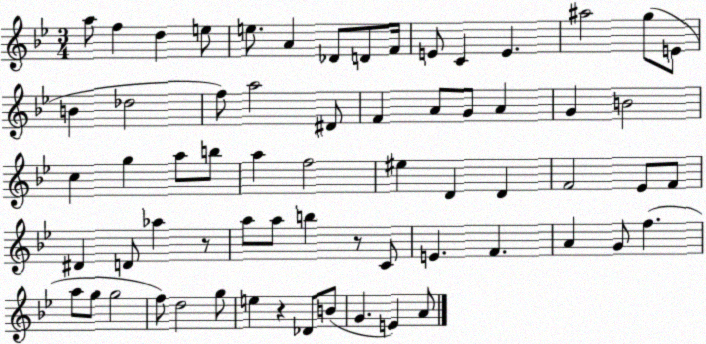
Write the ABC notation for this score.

X:1
T:
M:3/4
L:1/8
K:Bb
a f2 d2 =e | =e3/2 A2 _D =D F/2 | =E C2 =E3 | ^a4 (g =E |
=B2 _d4 | f) a4 ^D | F2 A G A2 | G2 =B4 |
c2 g2 a =b | a2 f4 | ^e2 D2 D2 | F4 E F |
^D2 =D _a2 z | a a =b2 z C | =E3 F3 | A2 G (f3 |
a g g4 | f) d4 g | =e2 z2 _D (=B | G3 =E2) A |]